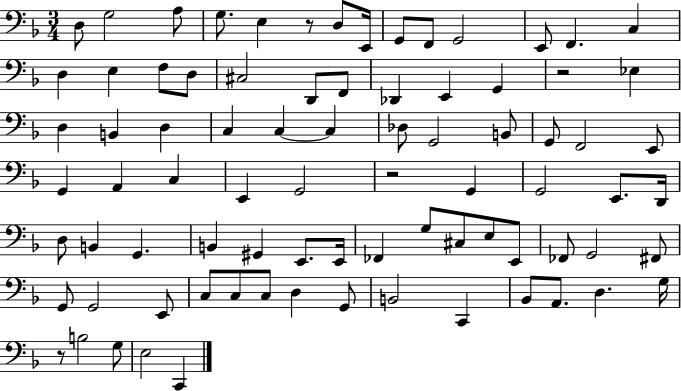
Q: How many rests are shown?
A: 4